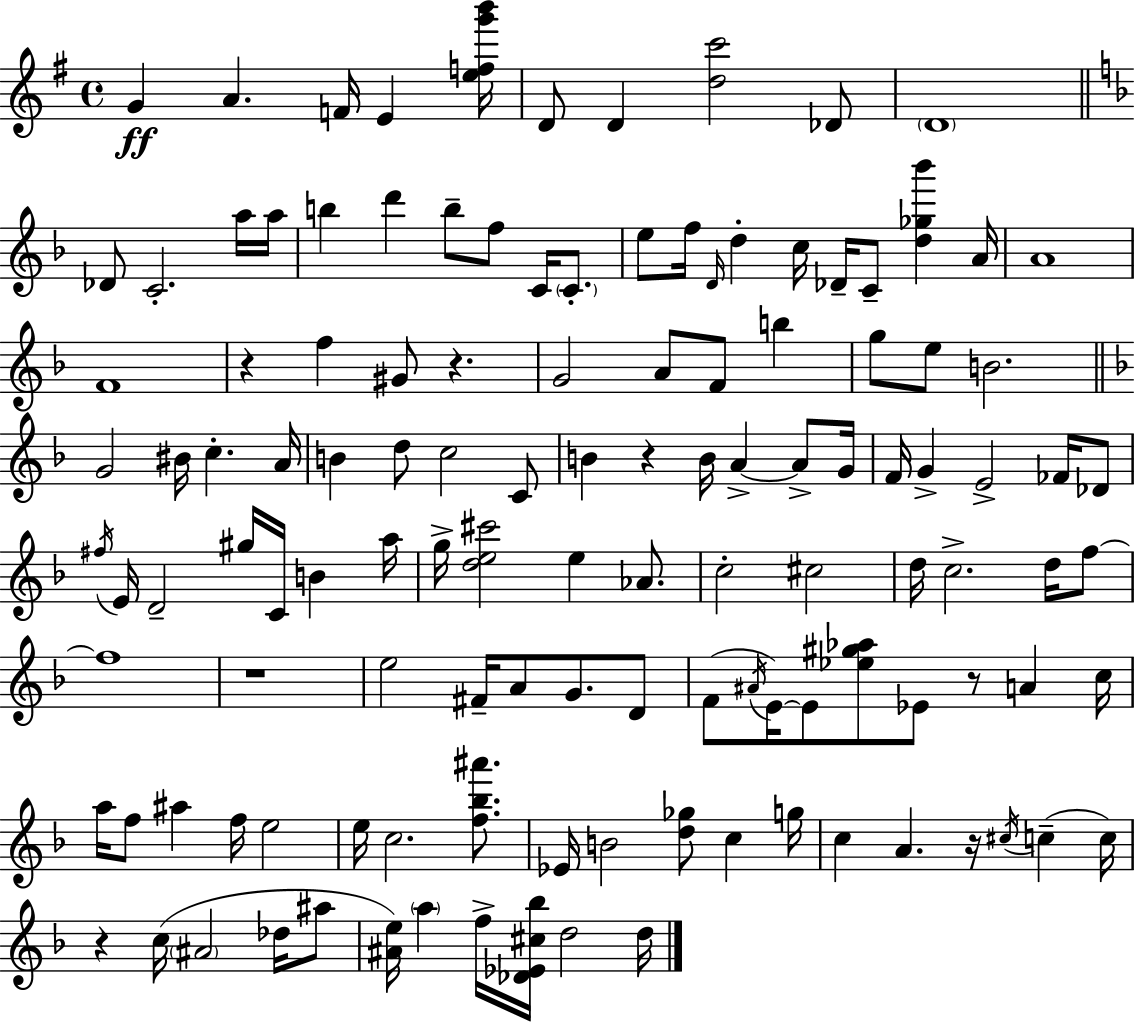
X:1
T:
M:C
L:1/8
K:G
!ff!G2 A3 =F/2 E2 [e=fg'b']/2 | D D2 [dc']4 _D | D8 ||
K:Dm
_D .C6 a/2 a/2 | =b2 d'2 !tenuto!=b f C/2 .C3/2 | e f/2 {D/2} .d2 c/2 !tenuto!_D/2 !tenuto!C [=d_gb']2 A/2 | A8 |
F8 | z2 f2 ^G z3 | G4 A F =b2 | g e =B6 ||
K:Dm
G4 ^B/2 .c3 A/2 | =B2 d c4 C | =B2 z2 =B/2 !accent!A2- !accent!A G/2 | F/2 !accent!G2 !accent!E4 _F/2 _D |
{/^f/2} E/2 !tenuto!D4 ^g/2 C/2 =B2 a/2 | !accent!g/2 [de^c']4 e2 _A3/2 | .c4 ^c4 | d/2 !accent!c6 d/2 f- |
f8 | z8 | e4 !tenuto!^F/2 A G3/2 D | (F {/^A/2} E/2-) E [_e^g_a] _E z =A2 c/2 |
a/2 f ^a2 f/2 e4 | e/2 c6 [fb^a']3/2 | _E/2 =B4 [d_g] c2 =g/2 | c2 A3 z/2 {/^c/2} (!tenuto!=c2 =c/2) |
z2 (c/2 ^A4 _d/2 ^a | [^Ae]/2) =a2 !accent!f/2 [_D_E^cb]/2 =d4 =d/2 |]